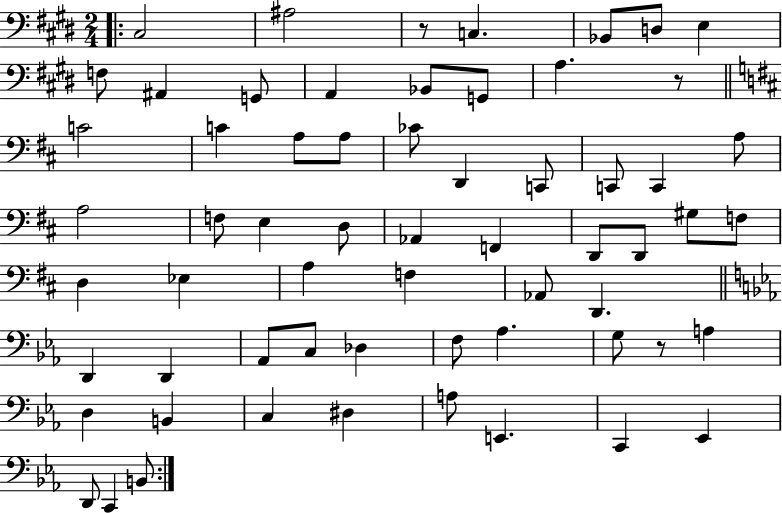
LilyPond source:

{
  \clef bass
  \numericTimeSignature
  \time 2/4
  \key e \major
  \repeat volta 2 { \bar ".|:" cis2 | ais2 | r8 c4. | bes,8 d8 e4 | \break f8 ais,4 g,8 | a,4 bes,8 g,8 | a4. r8 | \bar "||" \break \key d \major c'2 | c'4 a8 a8 | ces'8 d,4 c,8 | c,8 c,4 a8 | \break a2 | f8 e4 d8 | aes,4 f,4 | d,8 d,8 gis8 f8 | \break d4 ees4 | a4 f4 | aes,8 d,4. | \bar "||" \break \key ees \major d,4 d,4 | aes,8 c8 des4 | f8 aes4. | g8 r8 a4 | \break d4 b,4 | c4 dis4 | a8 e,4. | c,4 ees,4 | \break d,8 c,4 b,8 | }
}